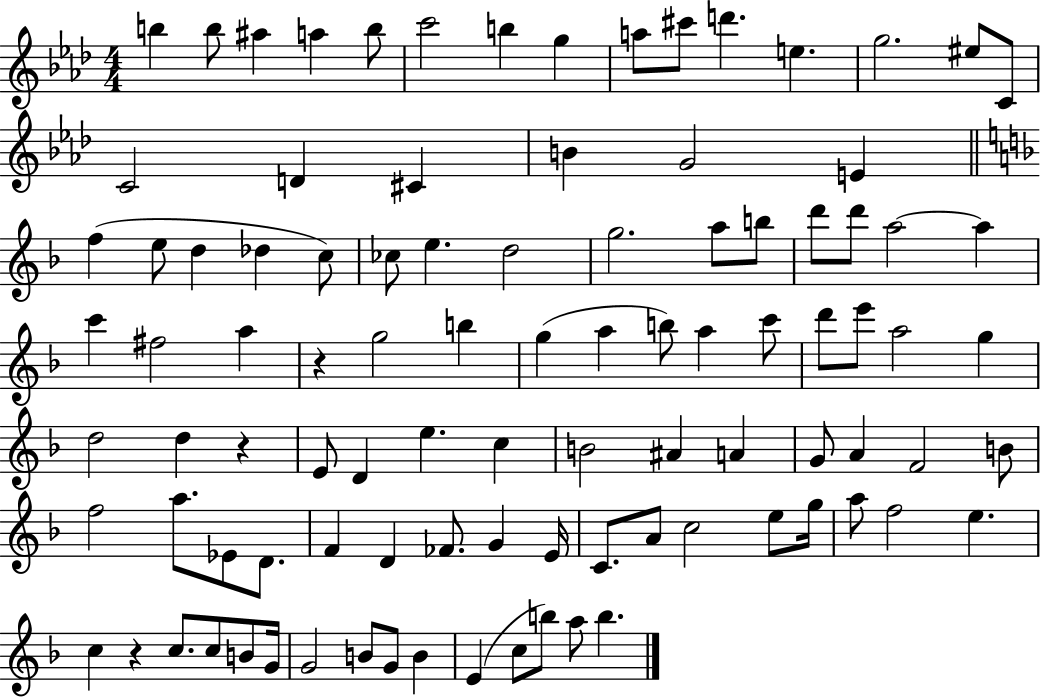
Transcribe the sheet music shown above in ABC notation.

X:1
T:
M:4/4
L:1/8
K:Ab
=b2 =b ^a2 =a2 =b | c'4 =b2 g2 | =a ^c' =d'3 =e3 | g6 ^e C |
C4 =D2 ^C2 | =B2 G4 =E2 ||
K:F
(f2 e d2 _d2 c) | _c e3 d4 | g6 a =b | d' d' a4- a2 |
c'2 ^f4 a2 | z2 g4 =b2 | (g2 a2 =b) a2 c' | d' e' a4 g2 |
d4 d2 z2 | E D2 e3 c2 | =B4 ^A2 =A2 | G A2 F4 =B |
f4 a3/2 _E D3/2 | F2 D2 _F3/2 G2 E/2 | C3/2 A c4 e g/2 | a f4 e3 |
c2 z2 c3/2 c =B G/2 | G4 =B G =B2 | (E2 c =b) a =b3 |]